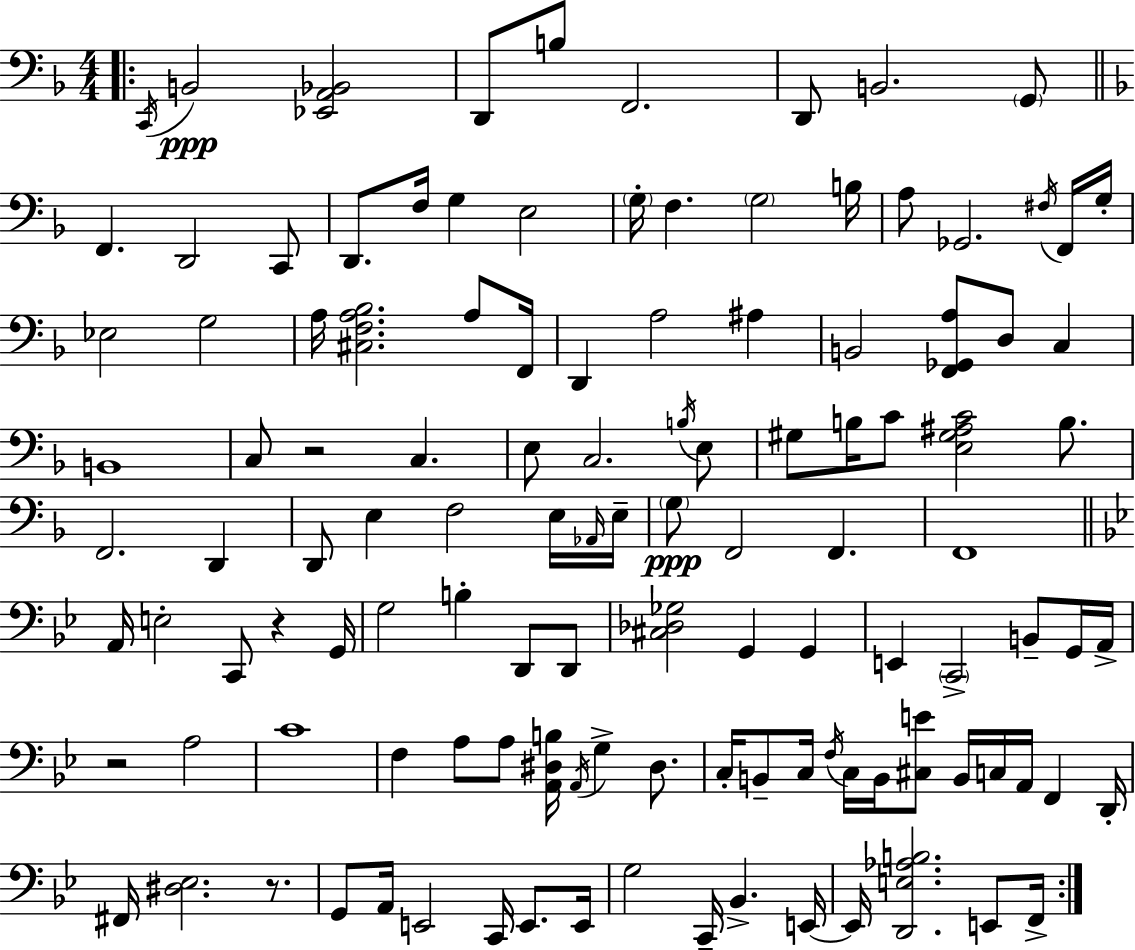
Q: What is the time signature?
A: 4/4